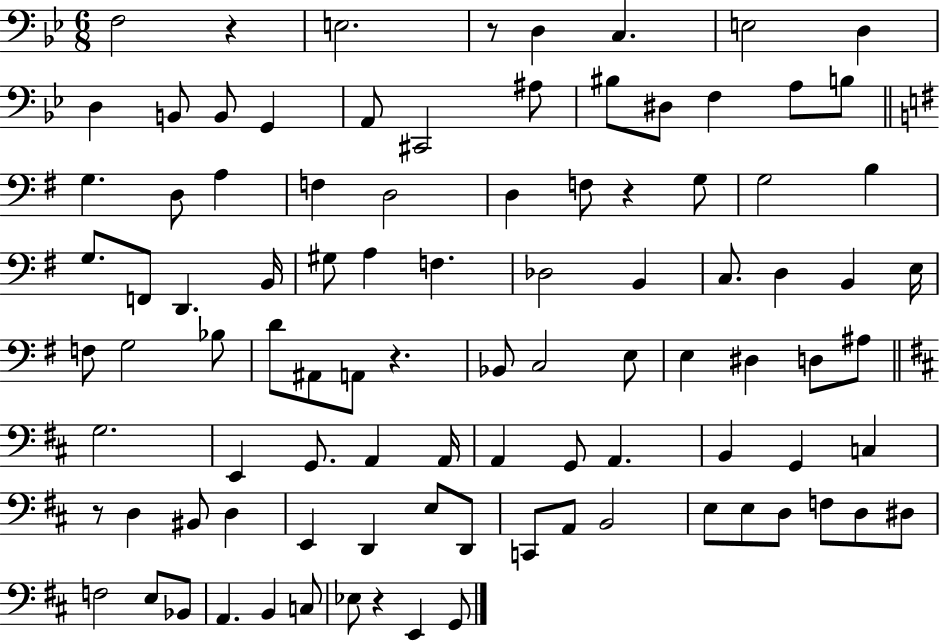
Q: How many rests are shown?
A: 6